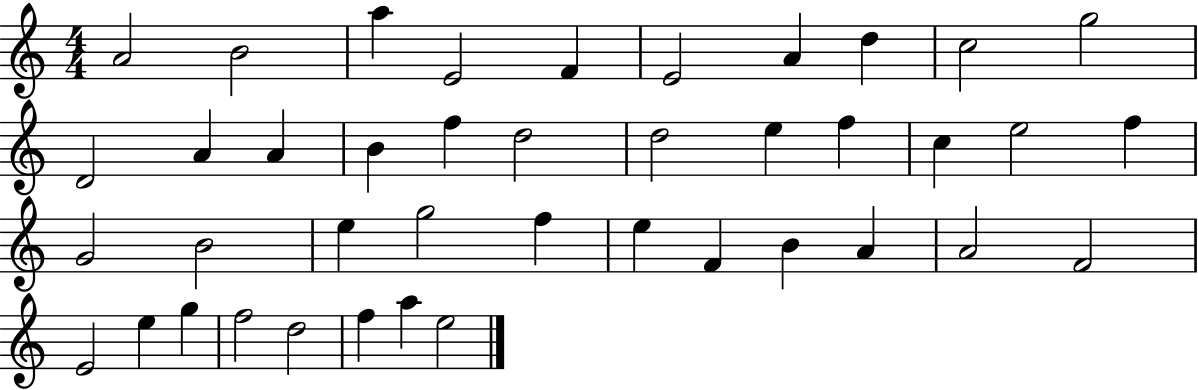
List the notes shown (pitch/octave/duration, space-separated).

A4/h B4/h A5/q E4/h F4/q E4/h A4/q D5/q C5/h G5/h D4/h A4/q A4/q B4/q F5/q D5/h D5/h E5/q F5/q C5/q E5/h F5/q G4/h B4/h E5/q G5/h F5/q E5/q F4/q B4/q A4/q A4/h F4/h E4/h E5/q G5/q F5/h D5/h F5/q A5/q E5/h